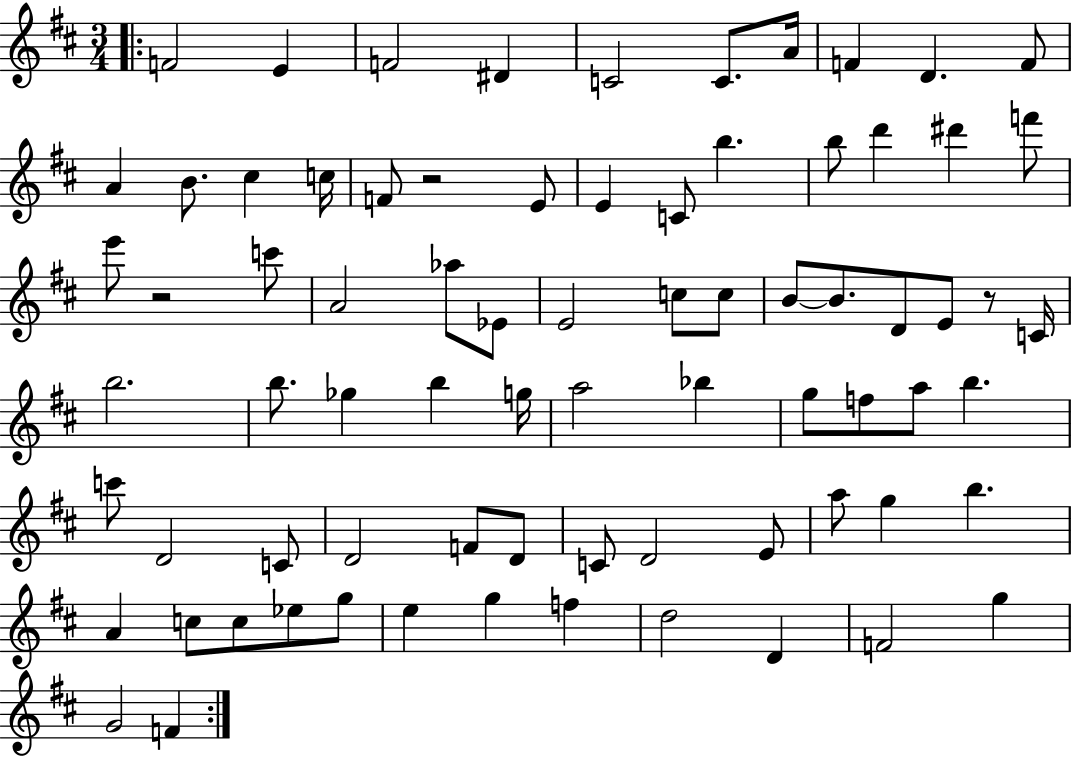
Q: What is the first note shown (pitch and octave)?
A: F4